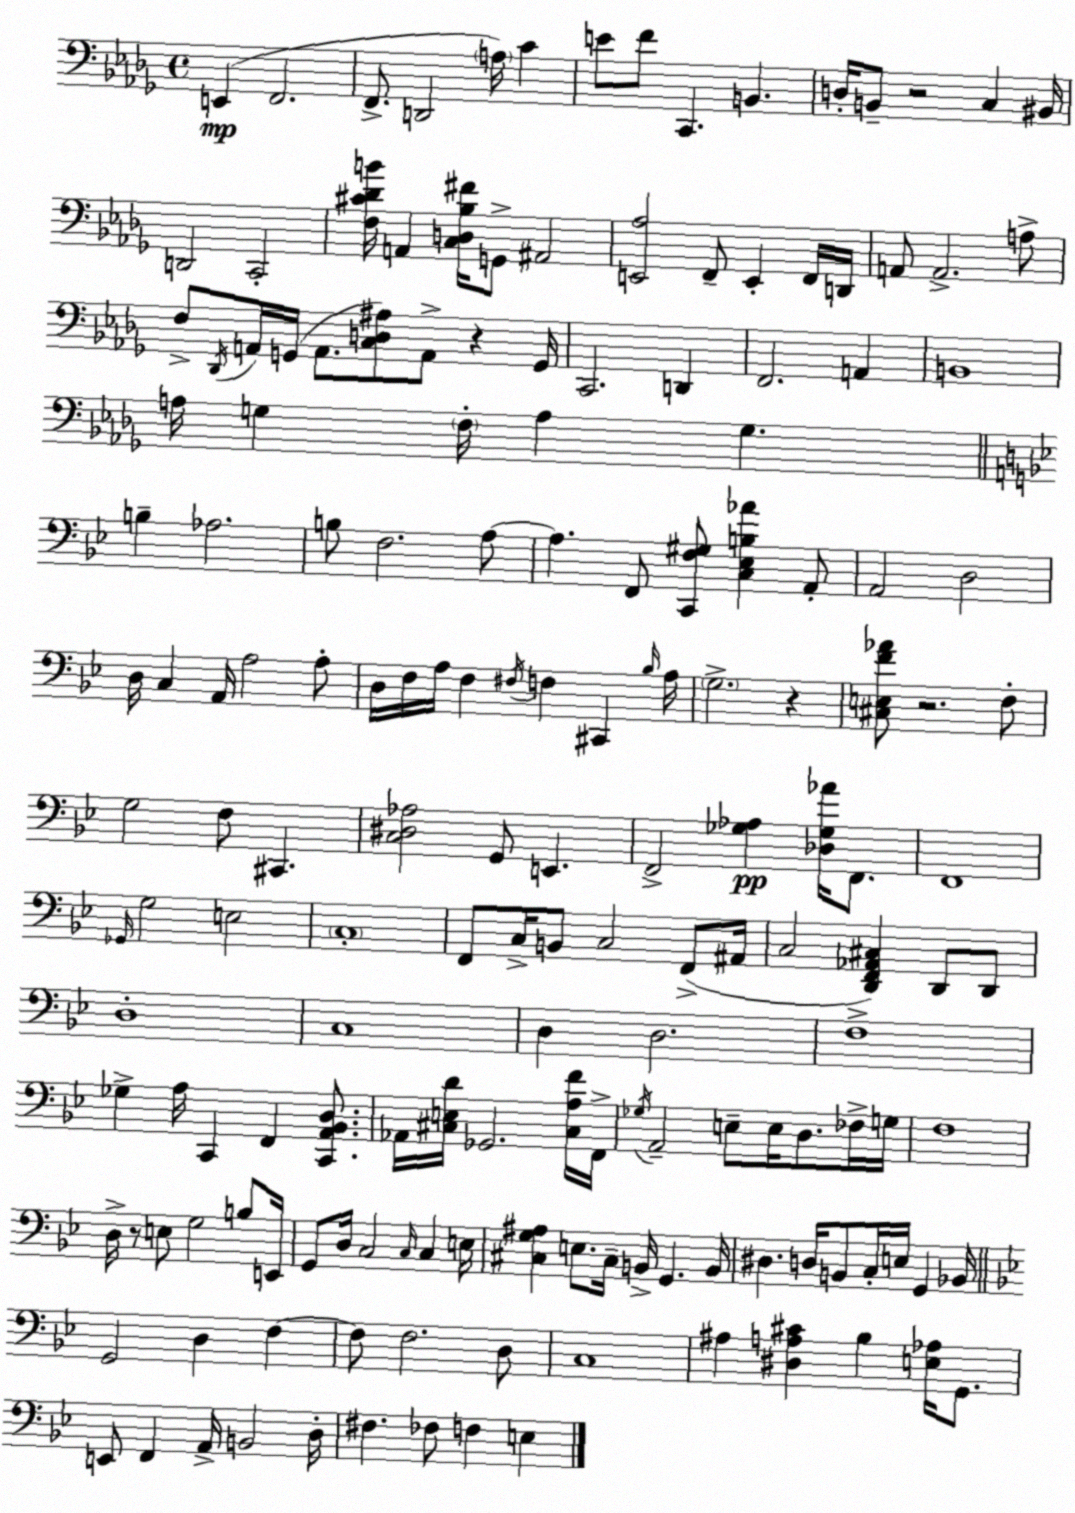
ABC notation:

X:1
T:
M:C
L:1/8
K:Bbm clef=bass
(!mp!=E,,2 F,,6 | !accent!F,,3/2 =D,,4 =A,/2) C2 | =E F C,,3 =B,,3 | .=D,/2 !tenuto!=B,, z4 C,2 ^B,,/2 |
=D,,4 .C,,4 | [F,^CD=B]/2 =A,,2 [=C,=D,_B,^F]/2 !accent!=G,, ^A,,4 | [=E,,A,]4 !tenuto!F,, .=E,,2 F,,/2 =D,,/2 | =A,, !accent!=A,,6 !accent!=A, |
!accent!F, {/D,,/2} =A,,/2 (=G,,/2 =A,,3/2 [C,=D,^A,]) !accent!=A,, z2 =G,,/2 | C,,6 =D,,2 | F,,6 =A,,2 | =B,,8 |
=A,/2 =G,2 .F,/2 =A,2 =G,3 ||
K:Bb clef=bass
!tenuto!=B,2 _A,6 | =B, F,6 A,- | A,3 F,, [C,,F,^G,] [C,E,=B,_A]2 .=A,, | A,,4 D,4 |
D,/2 C,2 A,,/2 A,4 .A, | D,/2 F,/2 A,/2 F,2 {/^F,/2} =F,2 ^C,,2 {B,/2} A,/2 | !accent!G,6 z2 | [^C,=E,F_A] z6 .F, |
G,4 F, ^C,,3 | [C,^D,_A,]4 G,, =E,,3 | !accent!F,,4 !pp![_G,_A,]2 [_D,_G,_A]/2 F,,3/2 | F,,8 |
{_G,,/2} =G,4 =E,4 | .C,8 | F,, !accent!C,/2 =B,, C,4 (!accent!F,, ^A,,/2 | C,4 [D,,F,,_A,,^C,]2) D,, D,, |
.D,8 | C,8 | D,2 D,6 | !accent!F,8 |
!accent!_G,2 A,/2 C,,2 F,,2 [C,,A,,B,,D,]3/2 | _A,,/2 [^C,=E,D]/2 _G,,6 [^C,=A,F]/2 !accent!F,,/2 | {/_G,/2} !tenuto!A,,4 !tenuto!=E, =E,/2 D,3/2 !accent!_F,/2 =G,/2 | F,8 |
!accent!D,/2 z =E, G,4 =B, =E,,/2 | G,, D,/2 C,4 {C,/2} C,2 =E,/2 | [^C,G,^A,]2 =E,3/2 !tenuto!^C,/2 !accent!=B,,/2 G,,3 =B,,/2 | ^D,3 =D,/2 =B,, .C,/2 =E,/2 G,,2 _B,,/2 ||
K:Bb clef=bass
G,,4 D,2 F,2- | F, F,6 D, | C,8 | ^A,2 [^D,=A,^C]2 B,2 [=E,_A,]/2 G,,3/2 |
=E,, F,,2 !accent!A,,/2 =B,,4 .D,/2 | ^F,3 _F, =F,2 =E,2 |]